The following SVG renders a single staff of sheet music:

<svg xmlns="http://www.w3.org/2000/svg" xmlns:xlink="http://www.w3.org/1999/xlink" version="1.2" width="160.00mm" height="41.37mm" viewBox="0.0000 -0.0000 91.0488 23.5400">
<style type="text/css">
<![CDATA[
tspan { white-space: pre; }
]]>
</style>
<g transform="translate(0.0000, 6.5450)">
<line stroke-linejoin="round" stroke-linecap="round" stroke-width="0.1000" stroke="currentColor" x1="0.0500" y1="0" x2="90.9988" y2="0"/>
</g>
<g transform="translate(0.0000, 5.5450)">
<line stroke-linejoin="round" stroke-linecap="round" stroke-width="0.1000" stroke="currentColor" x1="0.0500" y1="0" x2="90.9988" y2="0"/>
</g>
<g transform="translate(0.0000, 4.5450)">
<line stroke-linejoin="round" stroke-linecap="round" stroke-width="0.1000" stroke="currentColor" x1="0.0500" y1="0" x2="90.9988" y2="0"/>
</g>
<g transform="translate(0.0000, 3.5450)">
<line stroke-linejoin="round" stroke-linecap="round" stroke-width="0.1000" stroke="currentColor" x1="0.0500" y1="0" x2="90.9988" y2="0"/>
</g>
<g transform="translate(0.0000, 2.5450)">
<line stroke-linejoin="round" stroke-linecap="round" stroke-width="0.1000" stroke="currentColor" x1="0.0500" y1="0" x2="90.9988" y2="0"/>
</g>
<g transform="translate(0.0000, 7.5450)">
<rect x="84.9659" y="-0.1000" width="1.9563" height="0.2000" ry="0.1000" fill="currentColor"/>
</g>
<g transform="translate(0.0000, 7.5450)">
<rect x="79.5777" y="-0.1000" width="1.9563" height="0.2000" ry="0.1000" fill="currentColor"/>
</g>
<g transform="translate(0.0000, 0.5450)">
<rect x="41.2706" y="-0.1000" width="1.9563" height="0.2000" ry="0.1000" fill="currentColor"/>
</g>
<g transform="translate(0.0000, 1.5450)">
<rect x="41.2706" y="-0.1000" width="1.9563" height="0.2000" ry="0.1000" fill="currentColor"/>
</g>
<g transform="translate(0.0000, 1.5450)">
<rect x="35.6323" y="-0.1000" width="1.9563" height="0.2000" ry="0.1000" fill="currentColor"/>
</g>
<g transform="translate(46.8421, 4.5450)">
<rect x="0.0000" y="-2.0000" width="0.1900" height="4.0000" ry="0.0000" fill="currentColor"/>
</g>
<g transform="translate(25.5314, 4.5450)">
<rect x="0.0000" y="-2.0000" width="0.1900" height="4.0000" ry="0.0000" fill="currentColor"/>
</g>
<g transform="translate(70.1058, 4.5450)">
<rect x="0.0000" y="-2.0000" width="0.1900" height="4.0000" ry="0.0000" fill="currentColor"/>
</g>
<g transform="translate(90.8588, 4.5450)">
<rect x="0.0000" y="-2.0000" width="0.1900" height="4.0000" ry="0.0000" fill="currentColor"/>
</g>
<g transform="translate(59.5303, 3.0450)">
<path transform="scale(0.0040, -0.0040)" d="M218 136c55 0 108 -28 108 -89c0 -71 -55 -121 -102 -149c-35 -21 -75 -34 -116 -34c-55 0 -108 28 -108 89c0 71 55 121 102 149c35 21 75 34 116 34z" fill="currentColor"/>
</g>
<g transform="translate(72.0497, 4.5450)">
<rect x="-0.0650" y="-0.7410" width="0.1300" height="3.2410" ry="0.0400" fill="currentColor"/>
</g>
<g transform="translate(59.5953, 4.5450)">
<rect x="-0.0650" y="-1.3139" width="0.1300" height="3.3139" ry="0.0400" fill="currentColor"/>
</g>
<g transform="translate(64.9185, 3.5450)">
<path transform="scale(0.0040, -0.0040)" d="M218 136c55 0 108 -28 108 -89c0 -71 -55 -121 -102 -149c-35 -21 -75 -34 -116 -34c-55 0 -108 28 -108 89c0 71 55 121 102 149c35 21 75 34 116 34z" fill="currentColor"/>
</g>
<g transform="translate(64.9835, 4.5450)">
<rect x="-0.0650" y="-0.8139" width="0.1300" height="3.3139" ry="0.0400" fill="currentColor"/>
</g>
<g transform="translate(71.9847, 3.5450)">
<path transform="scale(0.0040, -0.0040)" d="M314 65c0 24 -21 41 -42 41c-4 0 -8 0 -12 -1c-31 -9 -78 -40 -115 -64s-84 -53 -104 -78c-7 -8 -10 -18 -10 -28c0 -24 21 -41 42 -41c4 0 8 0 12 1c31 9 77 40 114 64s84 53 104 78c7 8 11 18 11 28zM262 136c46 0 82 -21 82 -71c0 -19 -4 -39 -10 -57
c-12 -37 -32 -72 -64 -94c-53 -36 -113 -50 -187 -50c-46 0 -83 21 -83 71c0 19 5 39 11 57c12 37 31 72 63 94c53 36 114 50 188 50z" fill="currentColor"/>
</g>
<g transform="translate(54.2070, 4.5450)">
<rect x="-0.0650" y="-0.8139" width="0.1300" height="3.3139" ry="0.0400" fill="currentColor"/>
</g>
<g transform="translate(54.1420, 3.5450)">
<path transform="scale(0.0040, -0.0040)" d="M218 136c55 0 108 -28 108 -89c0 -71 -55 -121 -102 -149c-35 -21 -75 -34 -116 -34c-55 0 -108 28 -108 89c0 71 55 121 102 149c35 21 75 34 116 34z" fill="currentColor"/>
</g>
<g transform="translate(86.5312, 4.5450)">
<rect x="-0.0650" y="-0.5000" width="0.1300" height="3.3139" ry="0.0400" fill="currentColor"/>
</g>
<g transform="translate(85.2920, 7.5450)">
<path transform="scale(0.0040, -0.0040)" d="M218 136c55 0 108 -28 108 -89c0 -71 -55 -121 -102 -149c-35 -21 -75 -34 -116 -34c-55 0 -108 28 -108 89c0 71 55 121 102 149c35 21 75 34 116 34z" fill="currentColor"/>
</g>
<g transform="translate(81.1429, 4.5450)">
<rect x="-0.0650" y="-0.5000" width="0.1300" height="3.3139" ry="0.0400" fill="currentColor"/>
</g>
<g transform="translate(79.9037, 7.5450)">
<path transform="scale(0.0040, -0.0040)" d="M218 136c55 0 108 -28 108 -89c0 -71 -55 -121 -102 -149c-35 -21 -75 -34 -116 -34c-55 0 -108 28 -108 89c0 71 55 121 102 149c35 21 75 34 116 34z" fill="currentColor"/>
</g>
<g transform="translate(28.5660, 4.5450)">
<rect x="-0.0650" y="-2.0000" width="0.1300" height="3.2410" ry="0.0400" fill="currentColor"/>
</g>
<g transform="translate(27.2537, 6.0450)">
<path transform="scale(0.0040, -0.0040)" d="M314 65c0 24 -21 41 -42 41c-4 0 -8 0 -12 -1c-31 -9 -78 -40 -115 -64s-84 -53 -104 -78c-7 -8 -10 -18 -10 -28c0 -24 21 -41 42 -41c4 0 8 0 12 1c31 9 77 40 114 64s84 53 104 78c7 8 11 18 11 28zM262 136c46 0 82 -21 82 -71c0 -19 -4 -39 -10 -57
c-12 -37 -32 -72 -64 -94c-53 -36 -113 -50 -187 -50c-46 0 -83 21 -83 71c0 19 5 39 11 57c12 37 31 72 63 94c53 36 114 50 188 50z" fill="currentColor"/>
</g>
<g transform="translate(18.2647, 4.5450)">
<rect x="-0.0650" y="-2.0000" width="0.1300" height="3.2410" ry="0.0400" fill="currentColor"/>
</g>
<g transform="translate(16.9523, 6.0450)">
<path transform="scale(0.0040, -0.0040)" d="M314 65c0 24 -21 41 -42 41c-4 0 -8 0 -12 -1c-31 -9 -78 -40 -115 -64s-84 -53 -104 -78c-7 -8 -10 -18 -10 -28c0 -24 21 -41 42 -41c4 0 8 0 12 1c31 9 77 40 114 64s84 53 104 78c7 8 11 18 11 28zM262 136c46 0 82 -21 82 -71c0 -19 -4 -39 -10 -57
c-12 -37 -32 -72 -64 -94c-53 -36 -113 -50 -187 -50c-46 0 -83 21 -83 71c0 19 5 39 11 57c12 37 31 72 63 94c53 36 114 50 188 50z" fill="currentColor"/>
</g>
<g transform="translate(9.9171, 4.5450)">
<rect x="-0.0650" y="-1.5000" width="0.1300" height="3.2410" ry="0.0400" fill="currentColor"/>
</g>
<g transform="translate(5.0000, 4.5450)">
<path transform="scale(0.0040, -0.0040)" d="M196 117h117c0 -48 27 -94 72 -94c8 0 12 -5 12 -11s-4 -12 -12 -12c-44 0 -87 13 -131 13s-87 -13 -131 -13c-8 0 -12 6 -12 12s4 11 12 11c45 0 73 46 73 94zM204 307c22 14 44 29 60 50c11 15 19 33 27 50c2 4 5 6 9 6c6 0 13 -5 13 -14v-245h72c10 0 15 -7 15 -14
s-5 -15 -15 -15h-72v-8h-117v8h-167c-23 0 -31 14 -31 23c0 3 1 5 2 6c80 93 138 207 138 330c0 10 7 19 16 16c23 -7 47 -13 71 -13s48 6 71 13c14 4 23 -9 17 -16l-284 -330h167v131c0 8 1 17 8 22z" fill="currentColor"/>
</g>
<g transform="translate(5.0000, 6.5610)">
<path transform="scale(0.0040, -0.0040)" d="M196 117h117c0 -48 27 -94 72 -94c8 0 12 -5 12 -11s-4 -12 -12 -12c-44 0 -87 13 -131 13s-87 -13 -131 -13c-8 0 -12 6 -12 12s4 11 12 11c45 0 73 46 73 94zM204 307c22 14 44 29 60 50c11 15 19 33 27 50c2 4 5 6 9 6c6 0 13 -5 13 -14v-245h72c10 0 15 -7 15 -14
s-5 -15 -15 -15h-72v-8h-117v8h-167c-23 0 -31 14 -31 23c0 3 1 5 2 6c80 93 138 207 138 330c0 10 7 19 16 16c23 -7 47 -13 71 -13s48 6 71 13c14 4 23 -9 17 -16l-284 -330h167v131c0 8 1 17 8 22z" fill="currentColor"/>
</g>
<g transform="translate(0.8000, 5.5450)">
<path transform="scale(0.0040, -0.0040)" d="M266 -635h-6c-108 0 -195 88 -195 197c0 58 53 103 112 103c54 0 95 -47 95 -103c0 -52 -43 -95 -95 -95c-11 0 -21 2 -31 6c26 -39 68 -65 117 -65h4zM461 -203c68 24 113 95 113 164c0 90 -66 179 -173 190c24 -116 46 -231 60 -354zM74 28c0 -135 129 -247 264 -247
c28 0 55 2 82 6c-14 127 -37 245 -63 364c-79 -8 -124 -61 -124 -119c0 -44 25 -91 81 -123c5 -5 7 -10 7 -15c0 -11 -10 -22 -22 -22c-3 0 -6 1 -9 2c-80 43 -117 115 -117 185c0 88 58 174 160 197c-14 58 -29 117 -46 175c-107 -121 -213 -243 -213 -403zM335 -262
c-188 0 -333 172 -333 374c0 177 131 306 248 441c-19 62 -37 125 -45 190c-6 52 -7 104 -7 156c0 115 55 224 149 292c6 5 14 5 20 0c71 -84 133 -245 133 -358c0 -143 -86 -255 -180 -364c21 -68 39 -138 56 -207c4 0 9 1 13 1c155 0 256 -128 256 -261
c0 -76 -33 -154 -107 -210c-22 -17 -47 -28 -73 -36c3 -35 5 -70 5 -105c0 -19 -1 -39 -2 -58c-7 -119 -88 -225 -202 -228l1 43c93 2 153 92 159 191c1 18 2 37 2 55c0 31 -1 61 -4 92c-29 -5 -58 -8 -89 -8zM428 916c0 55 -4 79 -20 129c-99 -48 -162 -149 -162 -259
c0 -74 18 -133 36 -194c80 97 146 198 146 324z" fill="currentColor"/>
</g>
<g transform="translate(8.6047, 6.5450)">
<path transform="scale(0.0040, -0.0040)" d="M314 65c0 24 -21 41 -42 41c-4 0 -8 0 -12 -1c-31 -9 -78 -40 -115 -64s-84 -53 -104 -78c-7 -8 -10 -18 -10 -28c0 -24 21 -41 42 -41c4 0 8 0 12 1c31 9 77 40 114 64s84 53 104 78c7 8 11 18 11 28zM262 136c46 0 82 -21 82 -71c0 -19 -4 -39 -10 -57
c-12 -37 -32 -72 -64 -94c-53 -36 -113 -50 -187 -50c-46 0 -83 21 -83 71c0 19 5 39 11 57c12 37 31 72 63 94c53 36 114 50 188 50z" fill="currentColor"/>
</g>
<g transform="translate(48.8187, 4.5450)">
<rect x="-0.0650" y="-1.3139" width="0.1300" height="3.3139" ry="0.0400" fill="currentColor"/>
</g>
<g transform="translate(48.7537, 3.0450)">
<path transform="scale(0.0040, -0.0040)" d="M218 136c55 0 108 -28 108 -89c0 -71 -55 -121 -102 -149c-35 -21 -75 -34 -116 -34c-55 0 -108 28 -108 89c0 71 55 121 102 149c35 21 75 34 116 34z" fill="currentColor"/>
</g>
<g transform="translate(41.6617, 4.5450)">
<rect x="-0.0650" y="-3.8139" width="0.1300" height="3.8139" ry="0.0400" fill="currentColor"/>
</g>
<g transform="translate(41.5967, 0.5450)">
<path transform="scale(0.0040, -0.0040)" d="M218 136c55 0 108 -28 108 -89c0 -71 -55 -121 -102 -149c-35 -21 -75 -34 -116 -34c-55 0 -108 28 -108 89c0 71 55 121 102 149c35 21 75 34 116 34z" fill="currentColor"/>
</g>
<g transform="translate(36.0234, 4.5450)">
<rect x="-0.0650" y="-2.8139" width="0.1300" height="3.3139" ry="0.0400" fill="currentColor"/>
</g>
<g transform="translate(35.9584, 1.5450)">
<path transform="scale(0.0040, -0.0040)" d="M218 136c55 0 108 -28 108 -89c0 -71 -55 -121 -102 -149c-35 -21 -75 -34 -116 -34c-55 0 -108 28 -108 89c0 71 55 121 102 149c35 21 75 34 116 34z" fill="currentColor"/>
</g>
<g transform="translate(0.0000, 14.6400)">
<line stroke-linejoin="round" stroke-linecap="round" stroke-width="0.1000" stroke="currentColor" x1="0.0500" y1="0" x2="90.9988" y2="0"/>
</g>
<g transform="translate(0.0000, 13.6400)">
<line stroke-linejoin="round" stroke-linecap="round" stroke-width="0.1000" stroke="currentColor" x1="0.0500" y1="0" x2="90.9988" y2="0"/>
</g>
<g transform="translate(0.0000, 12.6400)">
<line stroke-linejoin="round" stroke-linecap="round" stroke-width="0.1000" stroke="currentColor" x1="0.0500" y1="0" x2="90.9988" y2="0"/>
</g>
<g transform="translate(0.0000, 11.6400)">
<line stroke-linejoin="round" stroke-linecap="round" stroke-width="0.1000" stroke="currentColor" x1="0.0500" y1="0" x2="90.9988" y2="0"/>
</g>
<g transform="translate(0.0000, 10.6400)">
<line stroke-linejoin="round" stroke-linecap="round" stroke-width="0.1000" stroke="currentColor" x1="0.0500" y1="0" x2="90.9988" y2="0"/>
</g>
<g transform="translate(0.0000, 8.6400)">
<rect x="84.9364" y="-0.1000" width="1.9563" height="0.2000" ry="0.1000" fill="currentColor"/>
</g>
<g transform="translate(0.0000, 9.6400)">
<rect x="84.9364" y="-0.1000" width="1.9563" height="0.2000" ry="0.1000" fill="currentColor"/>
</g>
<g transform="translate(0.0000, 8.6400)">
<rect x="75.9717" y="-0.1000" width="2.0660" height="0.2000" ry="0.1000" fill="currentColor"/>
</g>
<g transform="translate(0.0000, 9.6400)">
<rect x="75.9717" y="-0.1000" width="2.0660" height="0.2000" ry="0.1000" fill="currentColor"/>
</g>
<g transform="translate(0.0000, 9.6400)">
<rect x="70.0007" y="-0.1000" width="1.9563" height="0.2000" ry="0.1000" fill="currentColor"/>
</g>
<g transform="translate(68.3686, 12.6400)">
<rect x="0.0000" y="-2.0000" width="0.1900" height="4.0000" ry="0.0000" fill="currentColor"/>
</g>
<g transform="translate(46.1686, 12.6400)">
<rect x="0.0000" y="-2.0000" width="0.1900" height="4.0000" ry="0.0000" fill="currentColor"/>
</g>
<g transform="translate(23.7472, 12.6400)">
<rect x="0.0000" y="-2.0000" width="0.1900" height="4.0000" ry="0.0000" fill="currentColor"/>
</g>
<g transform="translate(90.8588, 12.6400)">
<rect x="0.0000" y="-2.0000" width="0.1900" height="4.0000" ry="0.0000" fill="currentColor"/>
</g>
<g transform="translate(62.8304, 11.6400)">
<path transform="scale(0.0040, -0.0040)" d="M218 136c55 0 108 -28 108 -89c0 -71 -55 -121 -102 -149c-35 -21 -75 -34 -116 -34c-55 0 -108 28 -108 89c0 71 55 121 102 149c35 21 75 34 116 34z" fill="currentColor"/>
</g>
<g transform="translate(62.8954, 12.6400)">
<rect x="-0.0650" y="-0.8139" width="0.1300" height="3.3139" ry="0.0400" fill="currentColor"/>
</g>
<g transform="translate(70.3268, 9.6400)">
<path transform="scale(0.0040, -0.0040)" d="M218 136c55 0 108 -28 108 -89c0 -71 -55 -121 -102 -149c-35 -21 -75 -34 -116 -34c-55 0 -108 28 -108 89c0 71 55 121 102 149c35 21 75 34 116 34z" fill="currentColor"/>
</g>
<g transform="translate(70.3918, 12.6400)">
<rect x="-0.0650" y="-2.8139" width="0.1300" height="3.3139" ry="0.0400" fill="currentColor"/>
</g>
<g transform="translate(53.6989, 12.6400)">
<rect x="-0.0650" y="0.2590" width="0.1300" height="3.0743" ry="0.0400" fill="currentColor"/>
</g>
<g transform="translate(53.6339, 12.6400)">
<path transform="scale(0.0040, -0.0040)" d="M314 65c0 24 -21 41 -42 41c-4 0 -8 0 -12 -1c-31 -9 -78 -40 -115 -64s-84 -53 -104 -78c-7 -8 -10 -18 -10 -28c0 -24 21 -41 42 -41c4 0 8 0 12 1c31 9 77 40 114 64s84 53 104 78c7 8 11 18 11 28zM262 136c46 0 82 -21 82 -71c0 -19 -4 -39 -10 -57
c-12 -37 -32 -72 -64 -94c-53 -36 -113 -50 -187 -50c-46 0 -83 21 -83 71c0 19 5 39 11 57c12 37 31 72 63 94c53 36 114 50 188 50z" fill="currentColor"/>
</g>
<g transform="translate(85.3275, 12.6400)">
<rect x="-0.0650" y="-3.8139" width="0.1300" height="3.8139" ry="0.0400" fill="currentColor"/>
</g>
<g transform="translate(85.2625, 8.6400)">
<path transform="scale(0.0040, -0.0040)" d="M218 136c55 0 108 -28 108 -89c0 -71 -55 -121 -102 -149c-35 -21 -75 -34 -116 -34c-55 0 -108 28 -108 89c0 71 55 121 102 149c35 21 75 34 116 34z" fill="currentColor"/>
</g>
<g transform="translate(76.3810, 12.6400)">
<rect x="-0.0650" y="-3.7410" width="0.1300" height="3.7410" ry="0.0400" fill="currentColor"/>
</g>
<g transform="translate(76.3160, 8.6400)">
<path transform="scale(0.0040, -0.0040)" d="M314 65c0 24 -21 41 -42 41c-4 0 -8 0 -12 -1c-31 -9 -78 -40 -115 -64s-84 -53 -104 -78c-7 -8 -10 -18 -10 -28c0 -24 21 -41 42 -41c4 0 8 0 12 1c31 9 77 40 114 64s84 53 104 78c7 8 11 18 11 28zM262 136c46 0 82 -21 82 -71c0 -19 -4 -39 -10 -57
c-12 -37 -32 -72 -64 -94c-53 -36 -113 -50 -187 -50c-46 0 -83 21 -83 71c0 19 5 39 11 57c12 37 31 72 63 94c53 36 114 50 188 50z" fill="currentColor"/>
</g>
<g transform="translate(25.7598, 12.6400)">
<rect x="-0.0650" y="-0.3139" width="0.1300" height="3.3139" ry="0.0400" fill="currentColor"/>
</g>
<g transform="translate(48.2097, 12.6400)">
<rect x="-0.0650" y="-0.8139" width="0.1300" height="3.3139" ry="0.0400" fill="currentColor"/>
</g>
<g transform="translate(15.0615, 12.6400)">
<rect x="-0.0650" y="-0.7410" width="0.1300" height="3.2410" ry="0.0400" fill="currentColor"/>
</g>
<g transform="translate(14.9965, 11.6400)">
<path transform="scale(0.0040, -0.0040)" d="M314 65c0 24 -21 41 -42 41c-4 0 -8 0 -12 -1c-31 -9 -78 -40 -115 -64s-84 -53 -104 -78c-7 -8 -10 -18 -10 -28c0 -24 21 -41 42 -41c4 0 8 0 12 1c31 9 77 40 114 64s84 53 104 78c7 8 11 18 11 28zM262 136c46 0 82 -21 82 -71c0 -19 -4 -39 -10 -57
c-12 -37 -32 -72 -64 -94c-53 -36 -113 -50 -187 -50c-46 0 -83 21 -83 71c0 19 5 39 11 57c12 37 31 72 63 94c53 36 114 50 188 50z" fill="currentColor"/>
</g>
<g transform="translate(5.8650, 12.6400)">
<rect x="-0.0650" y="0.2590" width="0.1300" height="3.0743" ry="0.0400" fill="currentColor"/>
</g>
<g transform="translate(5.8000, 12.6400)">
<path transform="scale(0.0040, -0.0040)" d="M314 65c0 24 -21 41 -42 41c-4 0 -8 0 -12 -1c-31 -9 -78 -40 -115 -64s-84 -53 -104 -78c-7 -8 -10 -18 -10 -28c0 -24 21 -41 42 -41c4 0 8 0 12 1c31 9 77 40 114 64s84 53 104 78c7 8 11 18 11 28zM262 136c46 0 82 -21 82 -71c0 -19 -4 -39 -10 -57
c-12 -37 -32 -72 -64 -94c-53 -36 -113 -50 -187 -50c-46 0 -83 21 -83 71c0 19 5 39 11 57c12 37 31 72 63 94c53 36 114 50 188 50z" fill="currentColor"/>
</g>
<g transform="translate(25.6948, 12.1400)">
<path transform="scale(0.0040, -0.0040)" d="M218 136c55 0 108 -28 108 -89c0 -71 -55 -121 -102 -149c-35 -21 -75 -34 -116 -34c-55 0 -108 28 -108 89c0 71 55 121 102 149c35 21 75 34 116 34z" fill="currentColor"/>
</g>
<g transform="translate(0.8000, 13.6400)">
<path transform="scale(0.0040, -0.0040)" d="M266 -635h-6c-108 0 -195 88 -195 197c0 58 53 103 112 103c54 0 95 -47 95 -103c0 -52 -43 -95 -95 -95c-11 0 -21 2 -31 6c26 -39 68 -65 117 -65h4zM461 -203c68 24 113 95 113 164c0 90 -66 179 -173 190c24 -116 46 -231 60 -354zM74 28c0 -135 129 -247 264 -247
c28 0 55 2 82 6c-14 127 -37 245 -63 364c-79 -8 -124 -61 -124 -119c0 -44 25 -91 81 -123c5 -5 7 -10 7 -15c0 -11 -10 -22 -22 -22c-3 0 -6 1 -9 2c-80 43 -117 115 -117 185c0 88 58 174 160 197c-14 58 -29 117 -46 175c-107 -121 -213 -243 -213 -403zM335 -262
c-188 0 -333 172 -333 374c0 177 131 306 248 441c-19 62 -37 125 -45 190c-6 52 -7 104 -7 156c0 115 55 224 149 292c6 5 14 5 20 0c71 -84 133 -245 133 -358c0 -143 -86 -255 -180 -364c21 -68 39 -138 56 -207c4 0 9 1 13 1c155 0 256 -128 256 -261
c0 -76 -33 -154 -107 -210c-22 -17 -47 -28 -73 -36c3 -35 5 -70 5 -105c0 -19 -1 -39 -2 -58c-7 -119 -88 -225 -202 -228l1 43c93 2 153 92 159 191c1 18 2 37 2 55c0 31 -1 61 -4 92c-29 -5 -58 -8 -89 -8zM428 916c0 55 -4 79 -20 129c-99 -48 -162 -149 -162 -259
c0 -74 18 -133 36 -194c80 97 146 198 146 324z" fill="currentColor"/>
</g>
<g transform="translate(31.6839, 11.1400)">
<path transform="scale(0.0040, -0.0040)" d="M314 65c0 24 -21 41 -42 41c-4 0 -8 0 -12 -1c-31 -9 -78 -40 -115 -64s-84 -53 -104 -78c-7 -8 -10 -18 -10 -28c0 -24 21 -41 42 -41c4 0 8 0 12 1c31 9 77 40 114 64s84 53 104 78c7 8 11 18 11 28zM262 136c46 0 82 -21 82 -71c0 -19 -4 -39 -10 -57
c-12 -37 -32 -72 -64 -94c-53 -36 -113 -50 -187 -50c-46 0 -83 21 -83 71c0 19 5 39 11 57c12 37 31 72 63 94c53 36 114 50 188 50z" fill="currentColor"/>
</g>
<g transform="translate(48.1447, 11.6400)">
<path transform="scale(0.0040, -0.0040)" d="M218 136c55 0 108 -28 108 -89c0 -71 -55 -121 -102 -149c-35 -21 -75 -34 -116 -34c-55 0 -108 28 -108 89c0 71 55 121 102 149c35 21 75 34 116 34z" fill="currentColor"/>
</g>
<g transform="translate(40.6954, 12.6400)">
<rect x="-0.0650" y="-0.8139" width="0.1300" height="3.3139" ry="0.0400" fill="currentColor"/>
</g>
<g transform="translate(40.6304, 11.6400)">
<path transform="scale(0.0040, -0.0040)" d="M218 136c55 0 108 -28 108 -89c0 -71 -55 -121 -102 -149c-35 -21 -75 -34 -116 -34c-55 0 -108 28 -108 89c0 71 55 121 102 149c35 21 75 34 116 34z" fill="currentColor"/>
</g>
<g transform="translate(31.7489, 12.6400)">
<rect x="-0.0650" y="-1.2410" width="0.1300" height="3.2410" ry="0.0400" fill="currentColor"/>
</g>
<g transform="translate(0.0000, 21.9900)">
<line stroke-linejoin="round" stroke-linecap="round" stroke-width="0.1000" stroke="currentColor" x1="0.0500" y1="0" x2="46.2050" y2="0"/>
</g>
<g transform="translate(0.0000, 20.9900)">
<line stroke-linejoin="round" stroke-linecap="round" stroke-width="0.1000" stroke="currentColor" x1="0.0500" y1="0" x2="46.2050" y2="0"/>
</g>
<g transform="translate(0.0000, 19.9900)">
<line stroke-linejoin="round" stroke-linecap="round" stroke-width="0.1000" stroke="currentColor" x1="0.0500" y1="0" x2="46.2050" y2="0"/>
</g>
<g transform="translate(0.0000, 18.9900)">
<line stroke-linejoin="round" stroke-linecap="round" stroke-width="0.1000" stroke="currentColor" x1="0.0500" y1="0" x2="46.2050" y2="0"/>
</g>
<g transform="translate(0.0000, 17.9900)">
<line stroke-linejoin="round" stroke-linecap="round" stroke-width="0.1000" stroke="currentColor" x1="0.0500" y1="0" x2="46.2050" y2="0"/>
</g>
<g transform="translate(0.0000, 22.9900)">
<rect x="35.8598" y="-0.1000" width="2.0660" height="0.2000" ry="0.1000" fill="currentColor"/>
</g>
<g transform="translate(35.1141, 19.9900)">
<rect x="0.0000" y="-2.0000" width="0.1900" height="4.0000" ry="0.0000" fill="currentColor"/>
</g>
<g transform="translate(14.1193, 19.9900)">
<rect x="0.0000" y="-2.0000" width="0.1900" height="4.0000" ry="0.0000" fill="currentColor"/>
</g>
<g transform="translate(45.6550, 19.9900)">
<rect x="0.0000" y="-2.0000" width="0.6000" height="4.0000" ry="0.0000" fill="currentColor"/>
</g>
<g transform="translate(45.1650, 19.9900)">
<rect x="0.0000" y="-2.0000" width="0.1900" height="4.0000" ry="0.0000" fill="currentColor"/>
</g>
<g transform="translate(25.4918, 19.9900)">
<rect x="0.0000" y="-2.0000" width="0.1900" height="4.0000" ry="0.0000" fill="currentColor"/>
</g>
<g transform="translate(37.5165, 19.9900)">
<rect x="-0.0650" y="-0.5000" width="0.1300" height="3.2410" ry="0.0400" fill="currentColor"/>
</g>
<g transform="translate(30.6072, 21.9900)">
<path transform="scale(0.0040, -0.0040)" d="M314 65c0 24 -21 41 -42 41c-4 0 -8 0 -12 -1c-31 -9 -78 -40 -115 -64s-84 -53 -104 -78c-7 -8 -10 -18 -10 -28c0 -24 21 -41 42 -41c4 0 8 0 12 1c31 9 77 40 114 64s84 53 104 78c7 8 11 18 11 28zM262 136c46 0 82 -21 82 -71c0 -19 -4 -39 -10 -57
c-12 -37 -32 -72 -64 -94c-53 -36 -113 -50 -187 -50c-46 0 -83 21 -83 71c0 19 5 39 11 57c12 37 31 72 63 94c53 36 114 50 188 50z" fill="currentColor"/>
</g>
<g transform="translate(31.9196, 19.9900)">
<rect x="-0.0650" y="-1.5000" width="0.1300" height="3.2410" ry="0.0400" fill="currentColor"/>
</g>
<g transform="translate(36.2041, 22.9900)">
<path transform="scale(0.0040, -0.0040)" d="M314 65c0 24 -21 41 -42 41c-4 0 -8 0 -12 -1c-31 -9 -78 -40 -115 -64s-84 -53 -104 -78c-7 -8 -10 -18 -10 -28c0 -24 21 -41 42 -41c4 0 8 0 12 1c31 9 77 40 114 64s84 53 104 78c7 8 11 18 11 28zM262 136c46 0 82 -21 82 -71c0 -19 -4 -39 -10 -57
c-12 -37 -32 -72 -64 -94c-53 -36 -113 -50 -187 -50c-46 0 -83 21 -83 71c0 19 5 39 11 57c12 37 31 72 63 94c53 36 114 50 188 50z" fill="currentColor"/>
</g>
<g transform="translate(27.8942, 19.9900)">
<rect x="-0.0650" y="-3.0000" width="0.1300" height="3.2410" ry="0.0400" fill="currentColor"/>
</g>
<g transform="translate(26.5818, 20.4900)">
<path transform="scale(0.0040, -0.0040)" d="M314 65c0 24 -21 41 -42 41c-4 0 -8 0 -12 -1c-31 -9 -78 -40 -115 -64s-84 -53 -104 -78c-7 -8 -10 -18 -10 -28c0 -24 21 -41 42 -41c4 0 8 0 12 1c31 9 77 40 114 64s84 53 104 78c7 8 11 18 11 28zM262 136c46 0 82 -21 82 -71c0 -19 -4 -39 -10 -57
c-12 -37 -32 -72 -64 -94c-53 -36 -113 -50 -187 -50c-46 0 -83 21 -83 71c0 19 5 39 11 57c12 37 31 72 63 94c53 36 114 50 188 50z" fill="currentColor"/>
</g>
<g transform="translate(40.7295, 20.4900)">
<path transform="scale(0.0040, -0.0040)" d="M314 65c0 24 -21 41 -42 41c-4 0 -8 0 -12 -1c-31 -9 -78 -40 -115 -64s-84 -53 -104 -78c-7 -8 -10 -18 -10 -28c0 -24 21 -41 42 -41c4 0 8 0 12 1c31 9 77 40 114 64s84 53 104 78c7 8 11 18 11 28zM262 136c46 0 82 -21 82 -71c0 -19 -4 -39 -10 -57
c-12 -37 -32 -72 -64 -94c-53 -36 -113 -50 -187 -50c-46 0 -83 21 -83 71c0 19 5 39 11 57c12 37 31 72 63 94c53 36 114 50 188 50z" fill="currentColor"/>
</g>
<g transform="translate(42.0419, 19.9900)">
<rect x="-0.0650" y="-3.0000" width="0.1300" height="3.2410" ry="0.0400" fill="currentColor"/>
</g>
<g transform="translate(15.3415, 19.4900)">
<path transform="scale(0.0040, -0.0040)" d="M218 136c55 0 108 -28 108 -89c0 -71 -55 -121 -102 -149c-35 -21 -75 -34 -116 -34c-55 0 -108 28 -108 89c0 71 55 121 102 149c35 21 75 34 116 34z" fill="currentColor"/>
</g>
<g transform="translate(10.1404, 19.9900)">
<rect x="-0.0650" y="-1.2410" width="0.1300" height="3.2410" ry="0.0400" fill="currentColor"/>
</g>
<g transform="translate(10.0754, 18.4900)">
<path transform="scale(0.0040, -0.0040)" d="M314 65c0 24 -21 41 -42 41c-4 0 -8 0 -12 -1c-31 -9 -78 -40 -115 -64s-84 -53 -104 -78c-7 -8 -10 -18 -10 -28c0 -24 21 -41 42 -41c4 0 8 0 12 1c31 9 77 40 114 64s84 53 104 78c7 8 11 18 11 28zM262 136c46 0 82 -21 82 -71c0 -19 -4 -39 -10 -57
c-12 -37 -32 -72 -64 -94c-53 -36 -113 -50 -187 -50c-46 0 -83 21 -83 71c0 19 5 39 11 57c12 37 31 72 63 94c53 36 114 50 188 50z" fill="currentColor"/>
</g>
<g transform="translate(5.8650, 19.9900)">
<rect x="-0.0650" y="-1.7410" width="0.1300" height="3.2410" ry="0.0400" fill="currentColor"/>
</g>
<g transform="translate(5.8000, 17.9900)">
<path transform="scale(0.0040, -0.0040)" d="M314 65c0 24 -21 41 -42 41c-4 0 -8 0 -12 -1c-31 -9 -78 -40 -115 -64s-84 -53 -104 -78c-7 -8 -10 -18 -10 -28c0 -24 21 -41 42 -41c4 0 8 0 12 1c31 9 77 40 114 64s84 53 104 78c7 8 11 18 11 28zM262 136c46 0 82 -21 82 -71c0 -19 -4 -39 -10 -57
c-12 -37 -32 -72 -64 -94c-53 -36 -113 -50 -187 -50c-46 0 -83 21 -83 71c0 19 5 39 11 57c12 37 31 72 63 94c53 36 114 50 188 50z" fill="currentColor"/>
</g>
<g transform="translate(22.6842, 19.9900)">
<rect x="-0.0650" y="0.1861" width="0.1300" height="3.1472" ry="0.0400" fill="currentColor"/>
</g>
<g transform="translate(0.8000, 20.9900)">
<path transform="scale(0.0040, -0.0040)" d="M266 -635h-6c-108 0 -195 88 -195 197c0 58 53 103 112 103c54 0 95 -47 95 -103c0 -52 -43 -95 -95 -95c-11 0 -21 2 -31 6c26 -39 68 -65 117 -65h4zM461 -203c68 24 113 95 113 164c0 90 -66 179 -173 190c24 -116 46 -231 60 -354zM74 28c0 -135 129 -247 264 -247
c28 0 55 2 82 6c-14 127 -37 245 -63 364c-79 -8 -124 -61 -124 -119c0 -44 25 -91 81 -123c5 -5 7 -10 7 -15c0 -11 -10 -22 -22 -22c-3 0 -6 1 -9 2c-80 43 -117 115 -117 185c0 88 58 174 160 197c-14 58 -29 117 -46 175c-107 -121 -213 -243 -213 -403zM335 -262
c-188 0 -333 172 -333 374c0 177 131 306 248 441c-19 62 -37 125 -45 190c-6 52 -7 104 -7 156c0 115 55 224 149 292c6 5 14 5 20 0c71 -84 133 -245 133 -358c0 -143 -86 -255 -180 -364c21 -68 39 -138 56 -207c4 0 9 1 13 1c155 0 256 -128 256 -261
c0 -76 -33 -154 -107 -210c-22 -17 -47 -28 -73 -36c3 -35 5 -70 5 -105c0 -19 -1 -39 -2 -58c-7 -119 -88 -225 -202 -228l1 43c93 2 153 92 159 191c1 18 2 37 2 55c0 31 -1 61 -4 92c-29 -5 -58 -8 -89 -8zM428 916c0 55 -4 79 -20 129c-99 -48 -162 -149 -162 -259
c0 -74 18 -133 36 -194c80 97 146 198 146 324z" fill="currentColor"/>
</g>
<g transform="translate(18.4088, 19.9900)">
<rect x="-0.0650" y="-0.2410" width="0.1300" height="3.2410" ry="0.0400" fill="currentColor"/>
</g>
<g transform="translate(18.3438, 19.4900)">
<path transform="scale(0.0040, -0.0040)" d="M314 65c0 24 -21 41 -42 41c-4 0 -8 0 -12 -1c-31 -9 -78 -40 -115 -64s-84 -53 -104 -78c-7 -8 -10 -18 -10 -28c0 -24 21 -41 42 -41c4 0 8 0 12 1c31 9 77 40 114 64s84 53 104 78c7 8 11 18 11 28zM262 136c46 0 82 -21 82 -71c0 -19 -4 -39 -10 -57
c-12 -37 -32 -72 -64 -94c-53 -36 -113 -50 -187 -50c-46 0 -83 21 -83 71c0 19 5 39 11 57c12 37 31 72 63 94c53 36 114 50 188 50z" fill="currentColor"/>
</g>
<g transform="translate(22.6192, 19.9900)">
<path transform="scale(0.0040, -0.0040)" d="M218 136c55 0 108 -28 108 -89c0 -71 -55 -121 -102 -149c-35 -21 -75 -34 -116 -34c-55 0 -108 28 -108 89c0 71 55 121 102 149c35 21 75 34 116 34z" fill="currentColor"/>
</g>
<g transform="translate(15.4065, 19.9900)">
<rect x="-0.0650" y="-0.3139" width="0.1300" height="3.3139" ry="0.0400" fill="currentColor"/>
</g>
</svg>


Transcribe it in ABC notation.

X:1
T:
M:4/4
L:1/8
K:C
E4 F4 | F4 a2 c'2 | e2 d2 e2 d2 | d4 C2 C2 |
B4 d4 | c2 e4 d2 | d2 B4 d2 | a2 c'4 c'2 |
f4 e4 | c2 c4 B2 | A4 E4 | C4 A4 |]